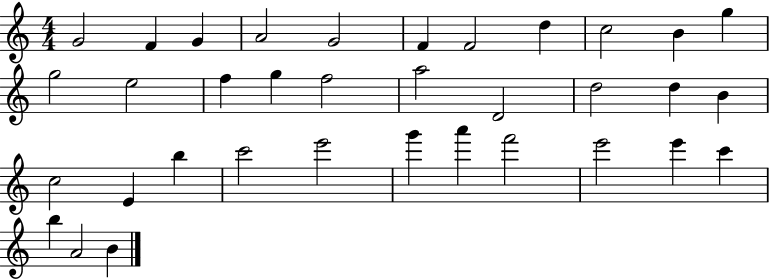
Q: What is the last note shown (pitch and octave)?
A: B4